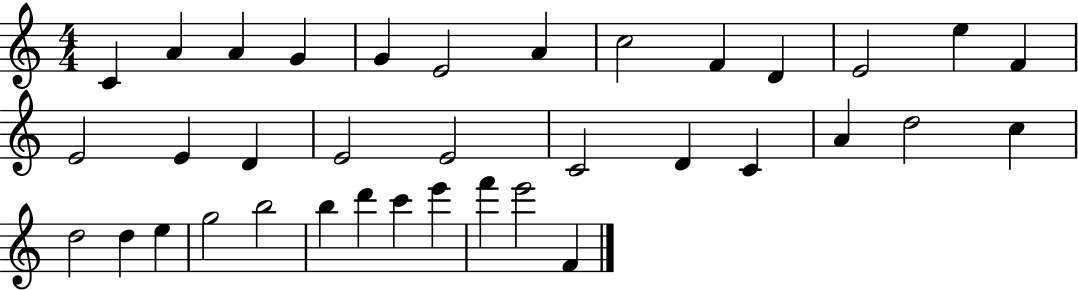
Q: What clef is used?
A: treble